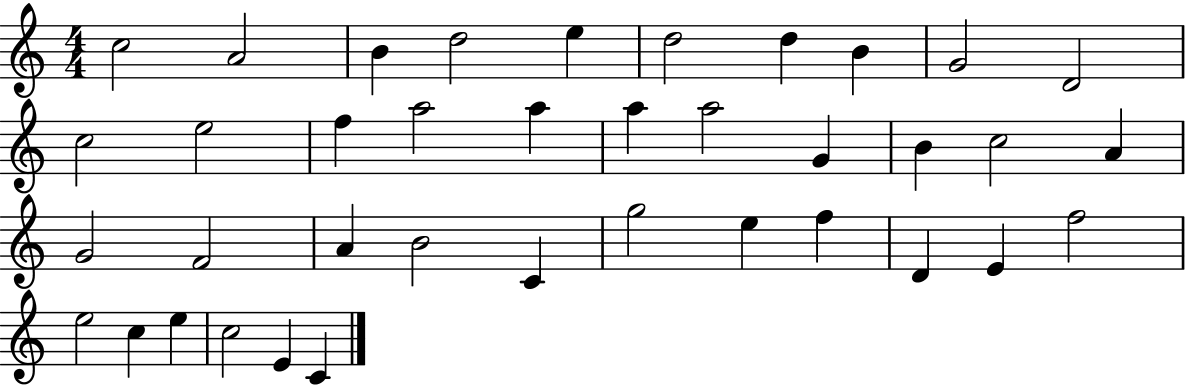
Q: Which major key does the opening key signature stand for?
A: C major